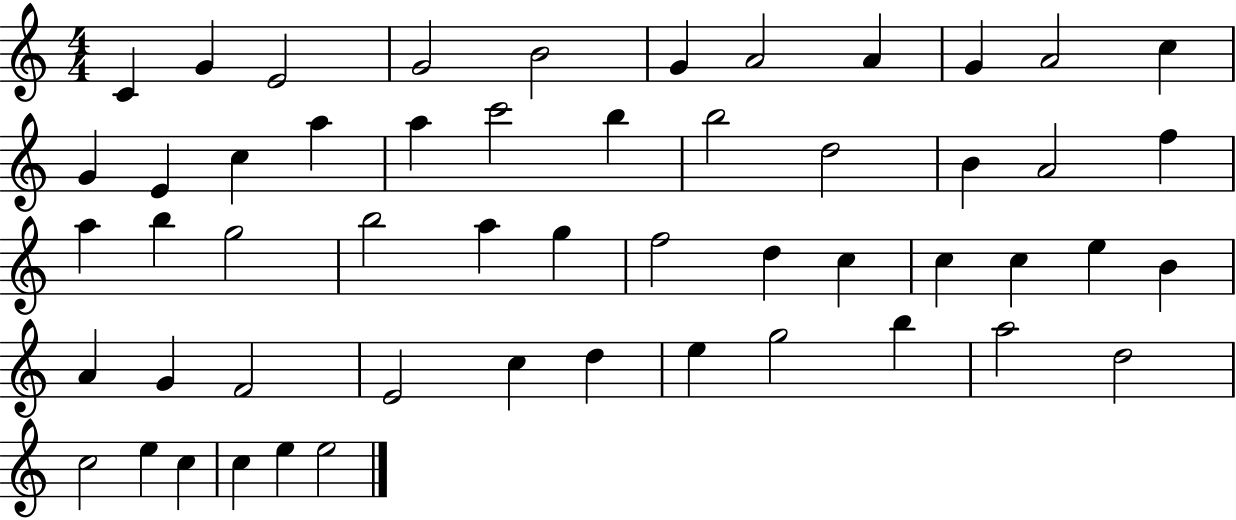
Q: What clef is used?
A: treble